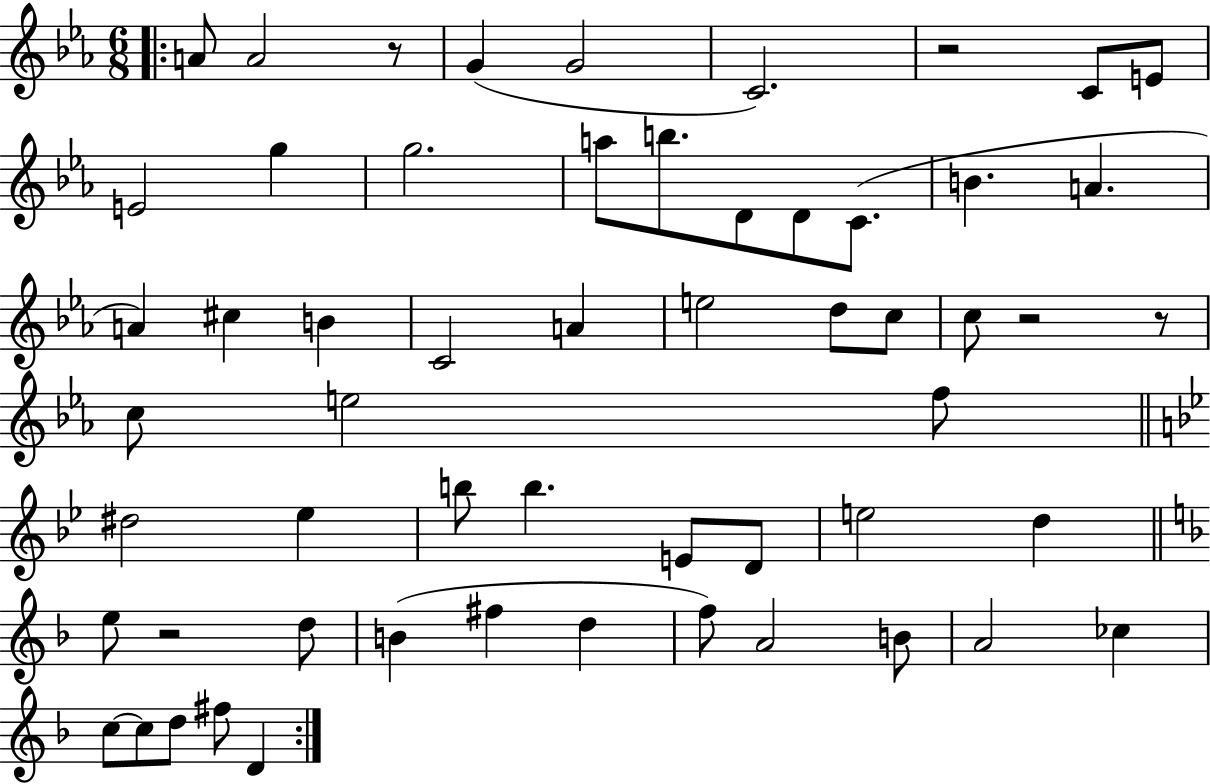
A4/e A4/h R/e G4/q G4/h C4/h. R/h C4/e E4/e E4/h G5/q G5/h. A5/e B5/e. D4/e D4/e C4/e. B4/q. A4/q. A4/q C#5/q B4/q C4/h A4/q E5/h D5/e C5/e C5/e R/h R/e C5/e E5/h F5/e D#5/h Eb5/q B5/e B5/q. E4/e D4/e E5/h D5/q E5/e R/h D5/e B4/q F#5/q D5/q F5/e A4/h B4/e A4/h Cb5/q C5/e C5/e D5/e F#5/e D4/q